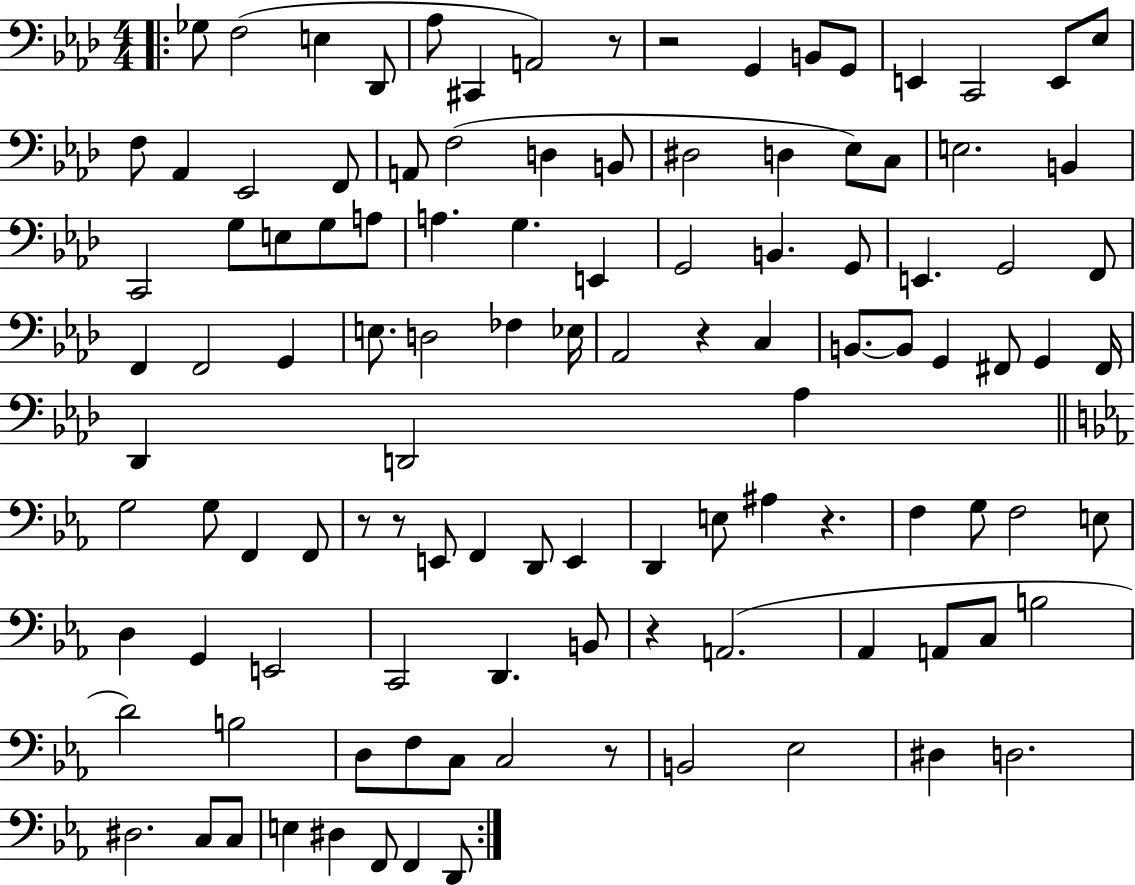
Gb3/e F3/h E3/q Db2/e Ab3/e C#2/q A2/h R/e R/h G2/q B2/e G2/e E2/q C2/h E2/e Eb3/e F3/e Ab2/q Eb2/h F2/e A2/e F3/h D3/q B2/e D#3/h D3/q Eb3/e C3/e E3/h. B2/q C2/h G3/e E3/e G3/e A3/e A3/q. G3/q. E2/q G2/h B2/q. G2/e E2/q. G2/h F2/e F2/q F2/h G2/q E3/e. D3/h Fb3/q Eb3/s Ab2/h R/q C3/q B2/e. B2/e G2/q F#2/e G2/q F#2/s Db2/q D2/h Ab3/q G3/h G3/e F2/q F2/e R/e R/e E2/e F2/q D2/e E2/q D2/q E3/e A#3/q R/q. F3/q G3/e F3/h E3/e D3/q G2/q E2/h C2/h D2/q. B2/e R/q A2/h. Ab2/q A2/e C3/e B3/h D4/h B3/h D3/e F3/e C3/e C3/h R/e B2/h Eb3/h D#3/q D3/h. D#3/h. C3/e C3/e E3/q D#3/q F2/e F2/q D2/e